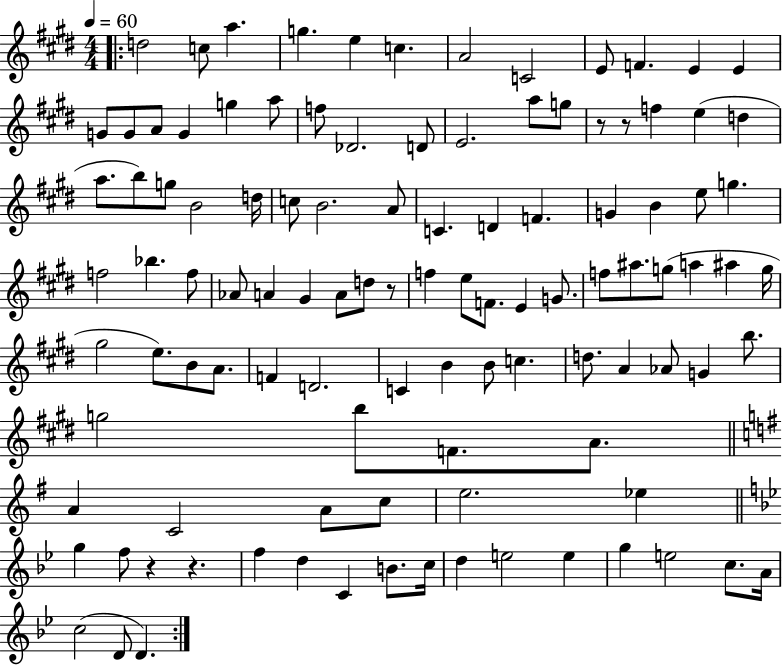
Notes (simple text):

D5/h C5/e A5/q. G5/q. E5/q C5/q. A4/h C4/h E4/e F4/q. E4/q E4/q G4/e G4/e A4/e G4/q G5/q A5/e F5/e Db4/h. D4/e E4/h. A5/e G5/e R/e R/e F5/q E5/q D5/q A5/e. B5/e G5/e B4/h D5/s C5/e B4/h. A4/e C4/q. D4/q F4/q. G4/q B4/q E5/e G5/q. F5/h Bb5/q. F5/e Ab4/e A4/q G#4/q A4/e D5/e R/e F5/q E5/e F4/e. E4/q G4/e. F5/e A#5/e. G5/e A5/q A#5/q G5/s G#5/h E5/e. B4/e A4/e. F4/q D4/h. C4/q B4/q B4/e C5/q. D5/e. A4/q Ab4/e G4/q B5/e. G5/h B5/e F4/e. A4/e. A4/q C4/h A4/e C5/e E5/h. Eb5/q G5/q F5/e R/q R/q. F5/q D5/q C4/q B4/e. C5/s D5/q E5/h E5/q G5/q E5/h C5/e. A4/s C5/h D4/e D4/q.